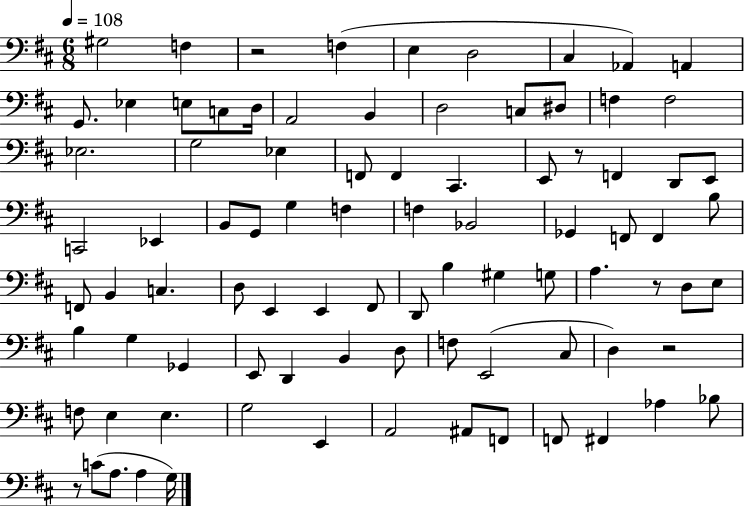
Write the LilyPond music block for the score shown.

{
  \clef bass
  \numericTimeSignature
  \time 6/8
  \key d \major
  \tempo 4 = 108
  gis2 f4 | r2 f4( | e4 d2 | cis4 aes,4) a,4 | \break g,8. ees4 e8 c8 d16 | a,2 b,4 | d2 c8 dis8 | f4 f2 | \break ees2. | g2 ees4 | f,8 f,4 cis,4. | e,8 r8 f,4 d,8 e,8 | \break c,2 ees,4 | b,8 g,8 g4 f4 | f4 bes,2 | ges,4 f,8 f,4 b8 | \break f,8 b,4 c4. | d8 e,4 e,4 fis,8 | d,8 b4 gis4 g8 | a4. r8 d8 e8 | \break b4 g4 ges,4 | e,8 d,4 b,4 d8 | f8 e,2( cis8 | d4) r2 | \break f8 e4 e4. | g2 e,4 | a,2 ais,8 f,8 | f,8 fis,4 aes4 bes8 | \break r8 c'8( a8. a4 g16) | \bar "|."
}